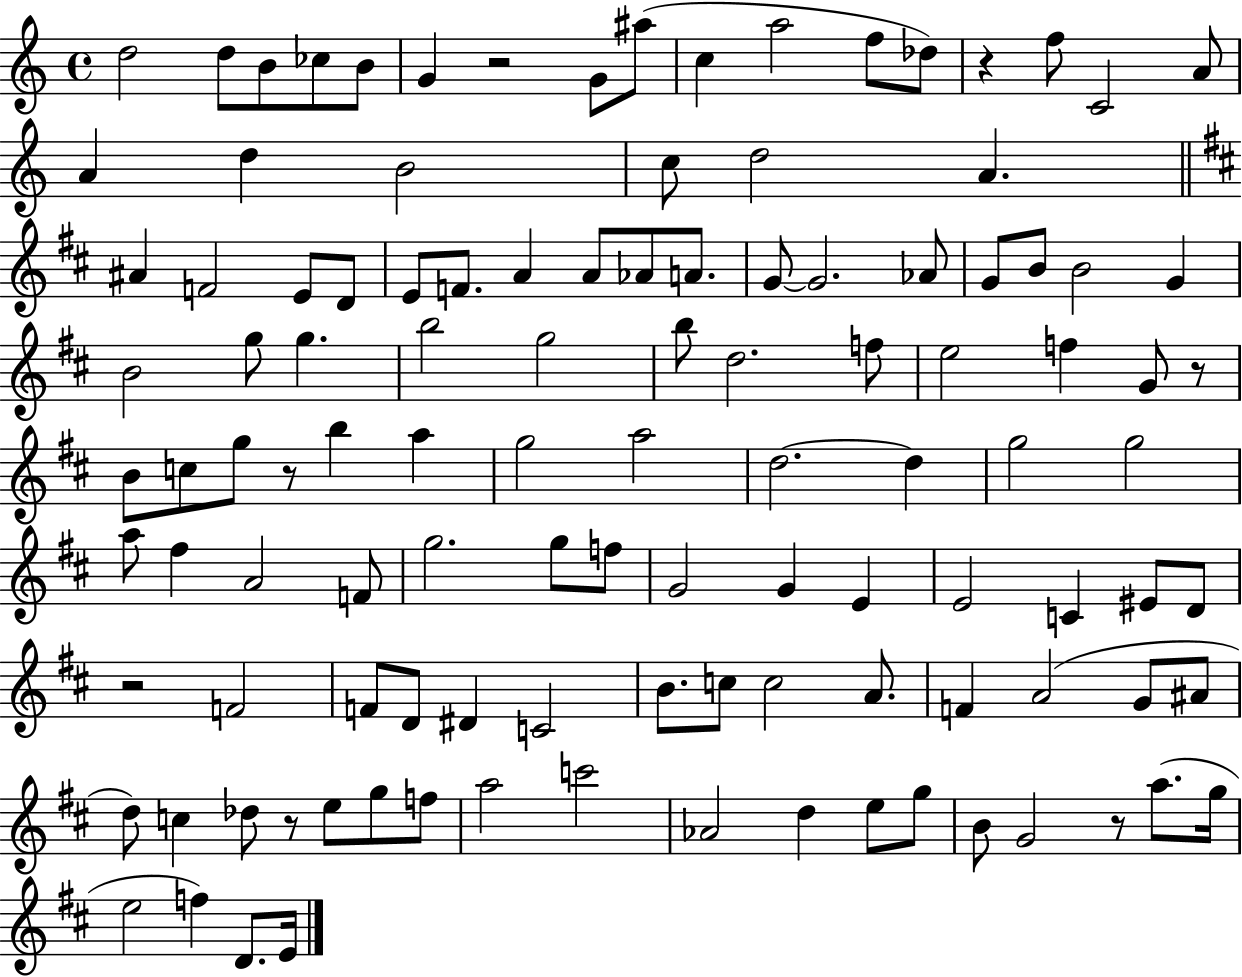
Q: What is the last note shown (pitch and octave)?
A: E4